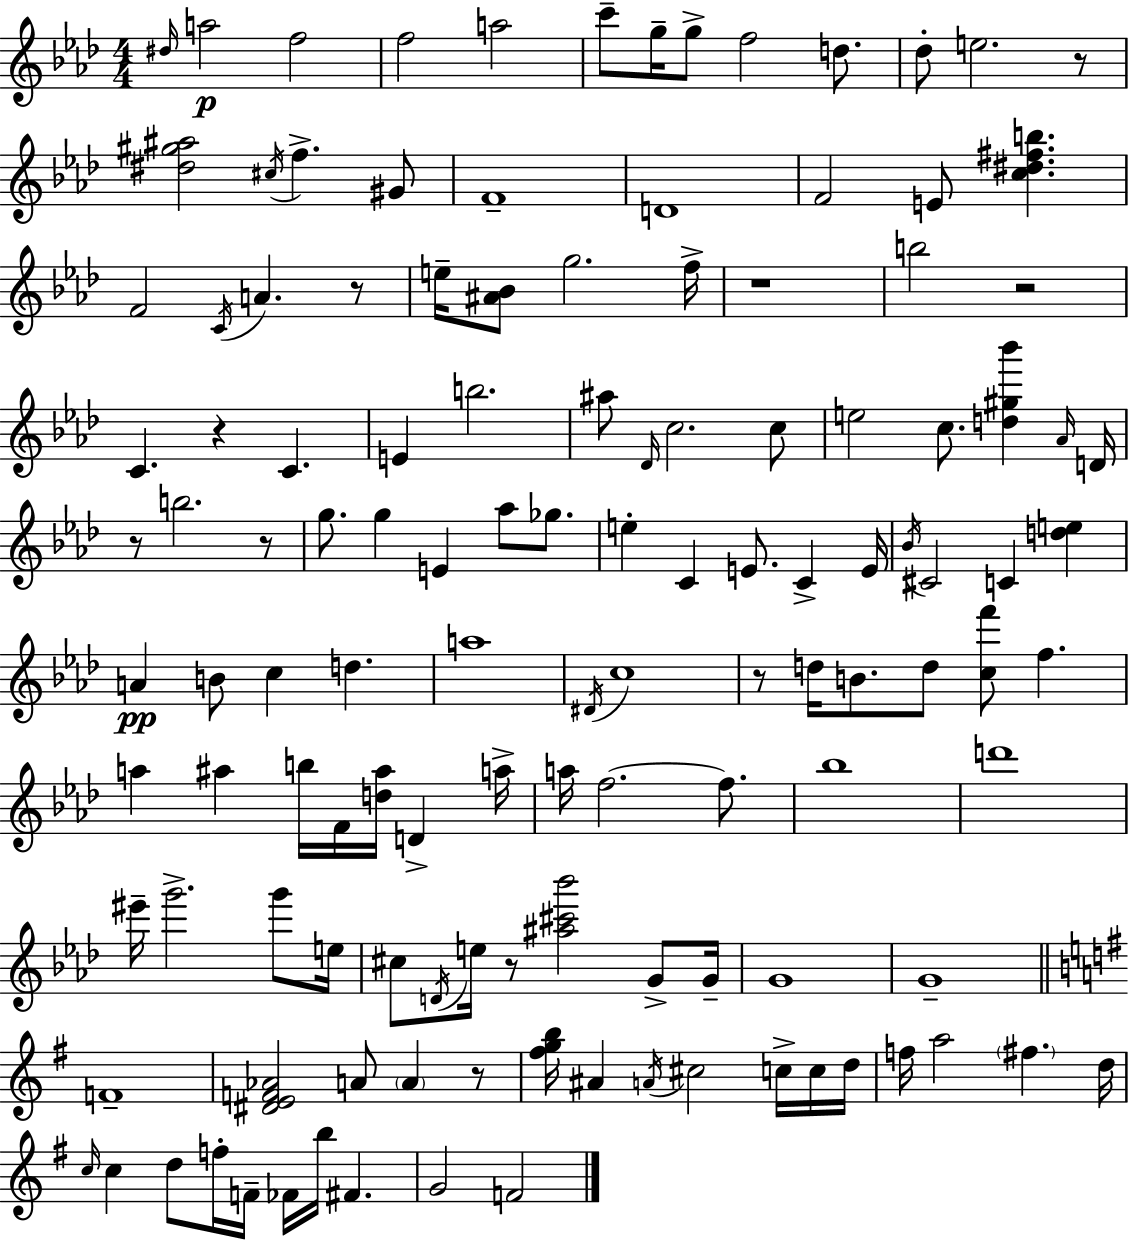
X:1
T:
M:4/4
L:1/8
K:Fm
{^d/2} !p!=a4 f4 | f4 =a4 | !tenuto!c' !tenuto!g/2 !accent!g f4 =d3/2 | .d =e6 z |
[^d^g^a]4 {/^c/2} !accent!f3 ^G | !tenuto!F8 | =D8 | F4 =E [c^d^f=b]3 |
F4 {/C/2} =A3 z | !tenuto!=e/2 [^AB] g6 !accent!f/2 | z8 | =b4 z4 |
C3 z2 C3 | =E2 =b6 | ^a {D/2} c6 c | =e4 c3/2 [=d^gb']2 {A/2} =D/2 |
z =b6 z | g3/2 g2 =E2 a _g3/2 | .=e2 C2 =E3/2 !accent!C2 =E/2 | {/B/2} ^C4 =C2 [=d=e]2 |
!pp!=A2 =B c2 =d3 | =a8 | {/^D/2} c8 | z =d/2 =B3/2 =d [cf'] f3 |
=a2 ^a2 =b/2 F/2 [=d^a]/2 !accent!=D2 !accent!=a/2 | =a/2 f6- f3/2 | b8 | =d'8 |
!tenuto!^e'/2 !accent!g'6 g' =e/2 | ^c {/=D/2} =e/2 z [^a^c'b']4 !accent!G !tenuto!G/2 | G8 | !tenuto!G8 ||
K:G
!tenuto!=F8 | [^DE=F_A]4 =A =A2 z | [fgb]/2 ^A2 {/=A/2} ^c4 !accent!=c/2 =c/2 d/2 | =f/2 a4 ^f3 d/2 |
{c/2} c2 d .=f/2 !tenuto!=F/2 _F/2 b/2 ^F3 | G4 =F4 |]